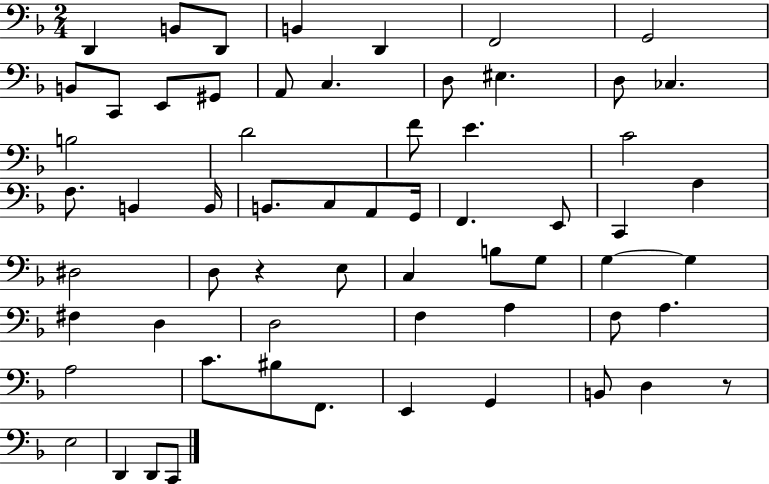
X:1
T:
M:2/4
L:1/8
K:F clef=bass
D,,2 =B,, D,, | =B,,2 D,,2 | F,,4 | G,,4 |
=B,, C,, E,, ^G,, | A,, C,3 | D, ^E,3 | D, _C,3 |
=B,4 | D4 | F E3 | C4 |
F,3/2 =B,,2 =B,,/2 | =B,,3/2 C, A,, G,,/2 | F,,3 E,, | C,,2 A,2 |
^D,4 | D, z2 E, | C,2 =B, G, | G,2- G,2 |
^F,2 D,2 | D,4 | F,2 A,2 | F, A,3 |
A,4 | C3/2 ^B, F,,3/2 | E,,2 G,,2 | =B,, D,2 z |
E,4 | D,,2 D,, C,, |]